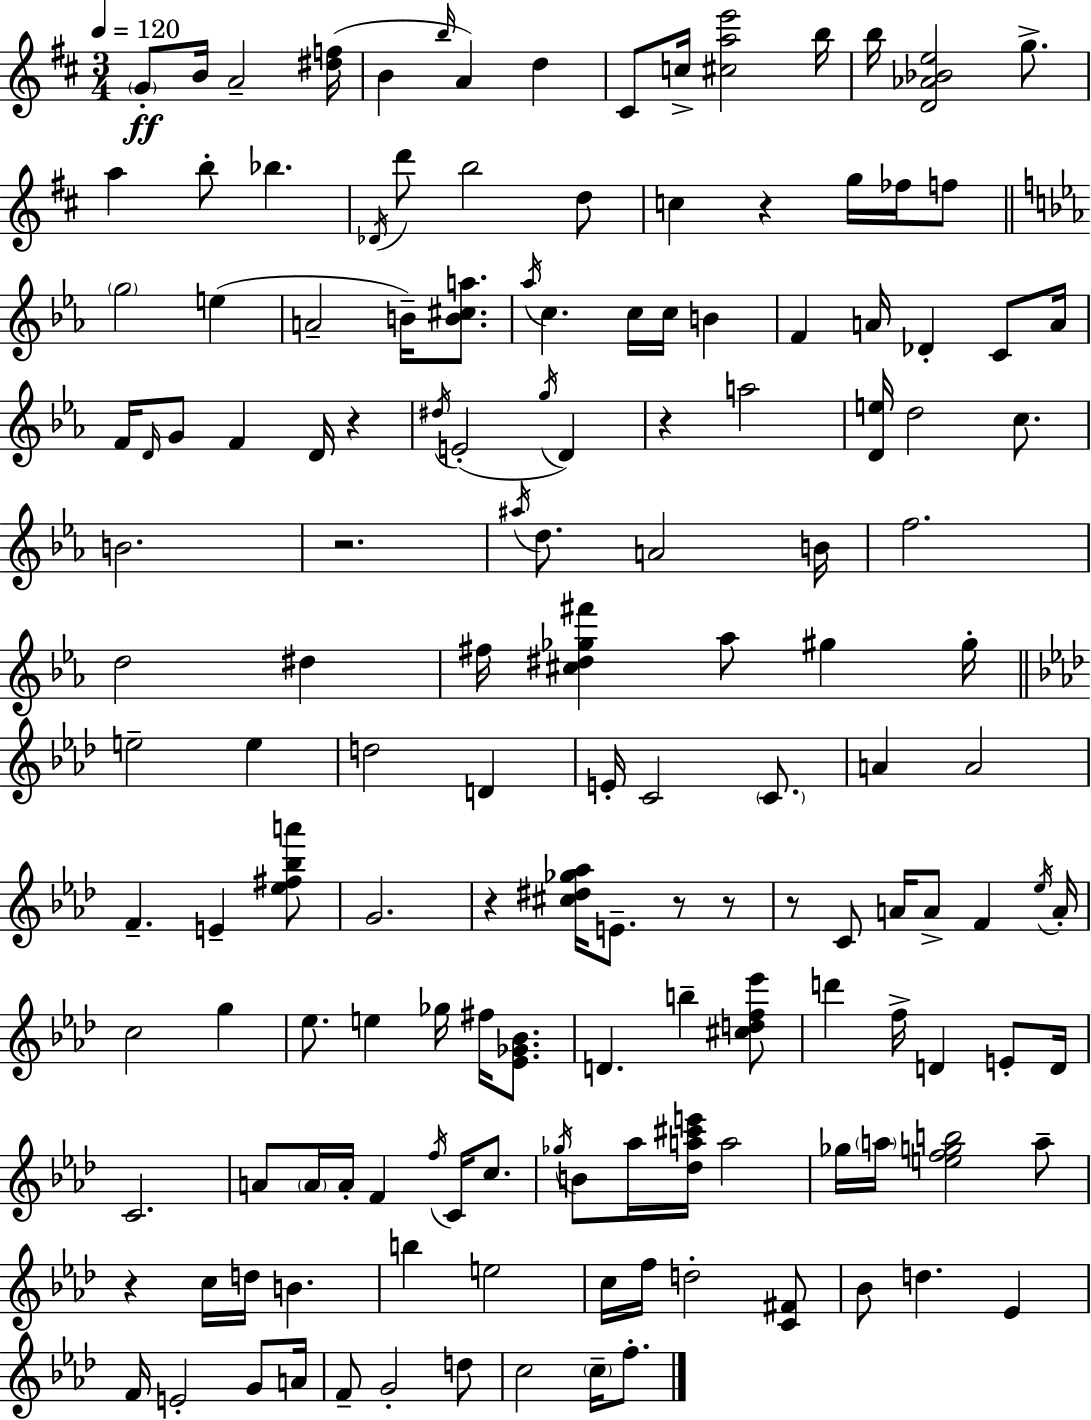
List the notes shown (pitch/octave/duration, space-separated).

G4/e B4/s A4/h [D#5,F5]/s B4/q {B5/s} A4/q D5/q C#4/e C5/s [C#5,A5,E6]/h B5/s B5/s [D4,Ab4,Bb4,E5]/h G5/e. A5/q B5/e Bb5/q. {Db4/s} D6/e B5/h D5/e C5/q R/q G5/s Fb5/s F5/e G5/h E5/q A4/h B4/s [B4,C#5,A5]/e. {Ab5/s} C5/q. C5/s C5/s B4/q F4/q A4/s Db4/q C4/e A4/s F4/s {D4/s} G4/e F4/q D4/s R/q {D#5/s} E4/h {G5/s} D4/q R/q A5/h [D4,E5]/s D5/h C5/e. B4/h. R/h. {A#5/s} D5/e. A4/h B4/s F5/h. D5/h D#5/q F#5/s [C#5,D#5,Gb5,F#6]/q Ab5/e G#5/q G#5/s E5/h E5/q D5/h D4/q E4/s C4/h C4/e. A4/q A4/h F4/q. E4/q [Eb5,F#5,Bb5,A6]/e G4/h. R/q [C#5,D#5,Gb5,Ab5]/s E4/e. R/e R/e R/e C4/e A4/s A4/e F4/q {Eb5/s} A4/s C5/h G5/q Eb5/e. E5/q Gb5/s F#5/s [Eb4,Gb4,Bb4]/e. D4/q. B5/q [C#5,D5,F5,Eb6]/e D6/q F5/s D4/q E4/e D4/s C4/h. A4/e A4/s A4/s F4/q {F5/s} C4/s C5/e. {Gb5/s} B4/e Ab5/s [Db5,A5,C#6,E6]/s A5/h Gb5/s A5/s [E5,F5,G5,B5]/h A5/e R/q C5/s D5/s B4/q. B5/q E5/h C5/s F5/s D5/h [C4,F#4]/e Bb4/e D5/q. Eb4/q F4/s E4/h G4/e A4/s F4/e G4/h D5/e C5/h C5/s F5/e.